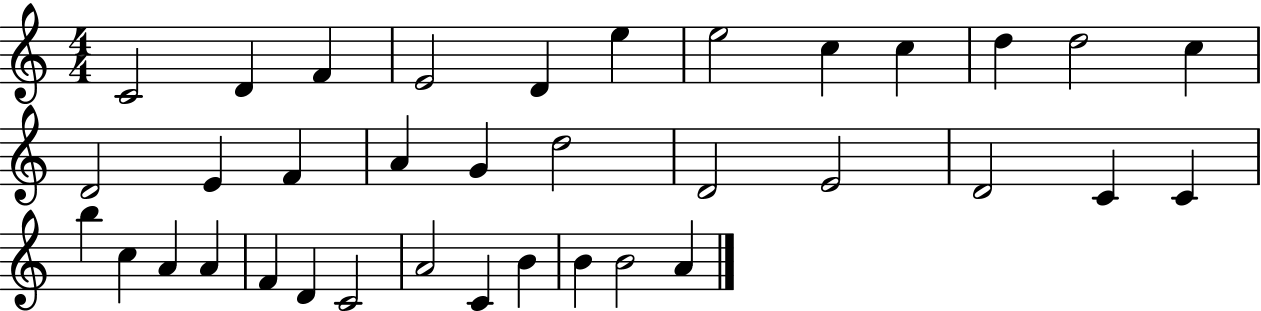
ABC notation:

X:1
T:
M:4/4
L:1/8
K:C
C4 D2 F2 | E4 D2 e2 | e4 c2 c2 | d2 d4 c2 |
D4 E2 F2 | A2 G2 d4 | D4 E4 | D4 C2 C2 |
b2 c2 A2 A2 | F2 D2 C4 | A4 C2 B2 | B2 B4 A2 |]